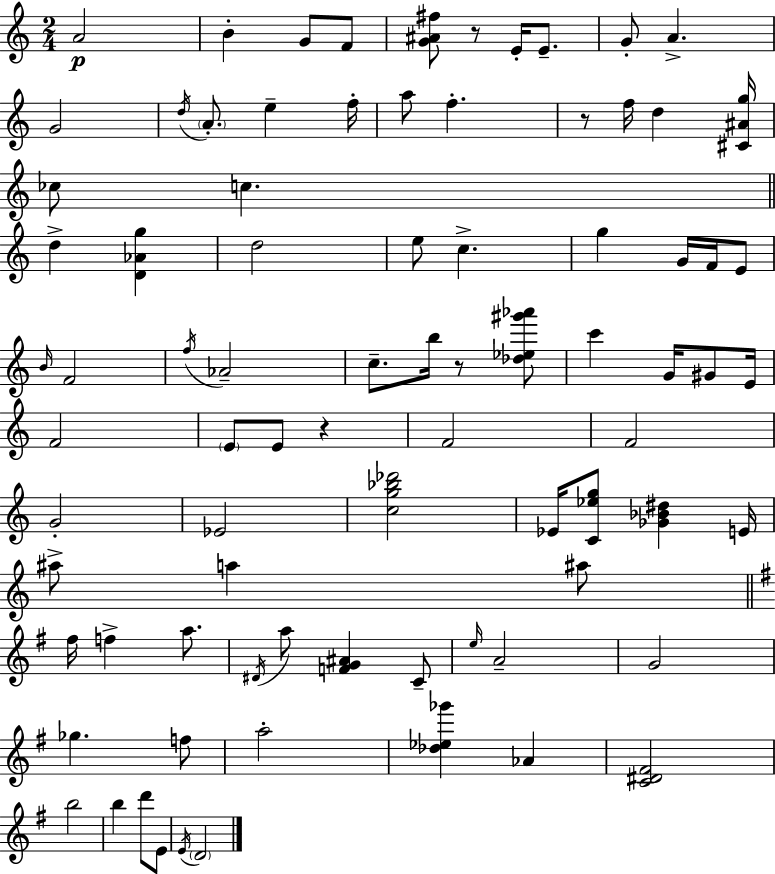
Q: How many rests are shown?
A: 4